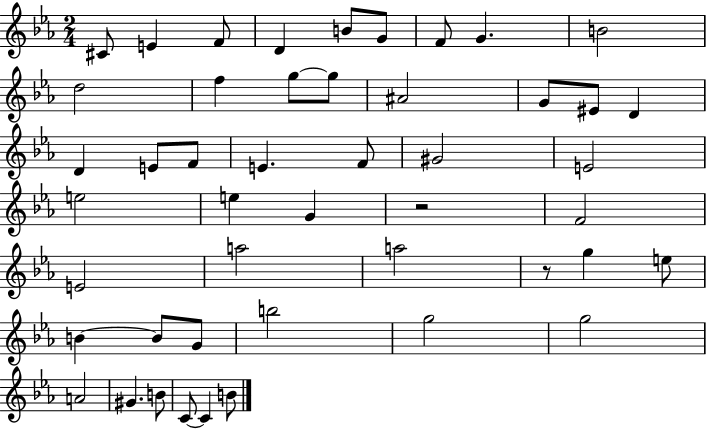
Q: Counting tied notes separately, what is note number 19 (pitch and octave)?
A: E4